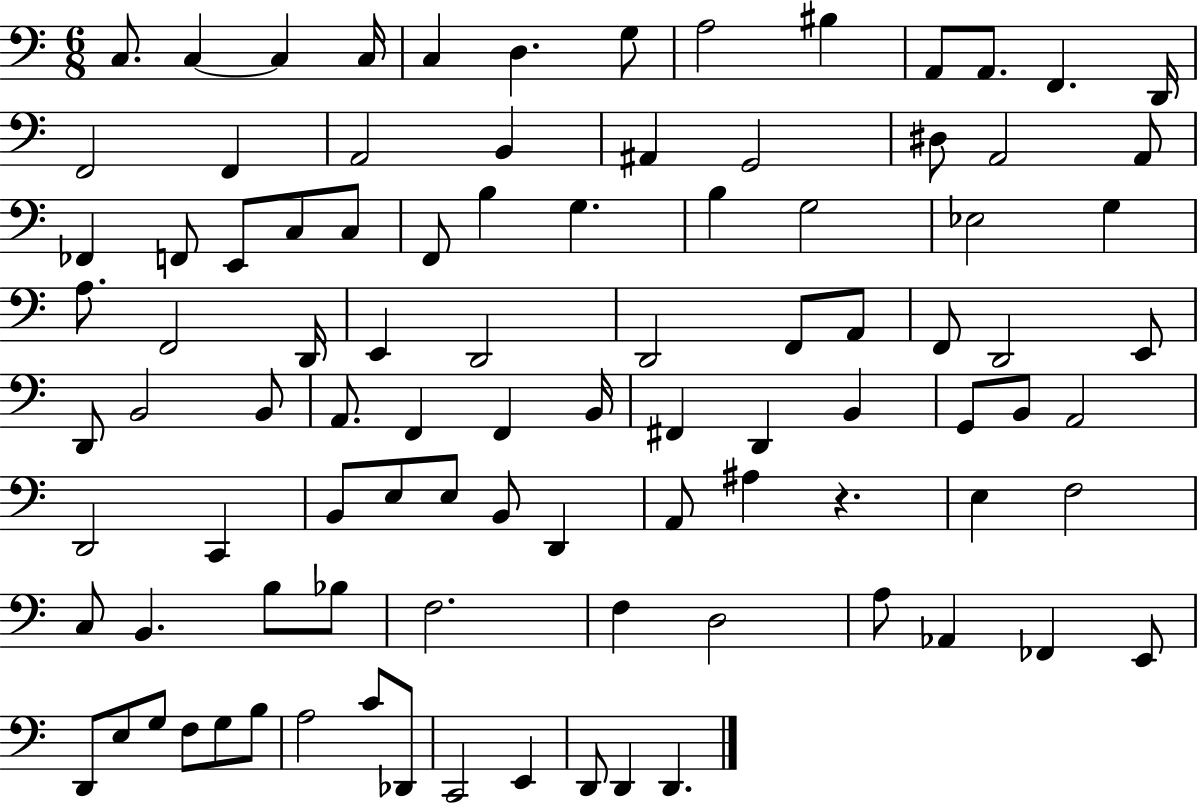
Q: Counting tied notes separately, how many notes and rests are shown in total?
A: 95